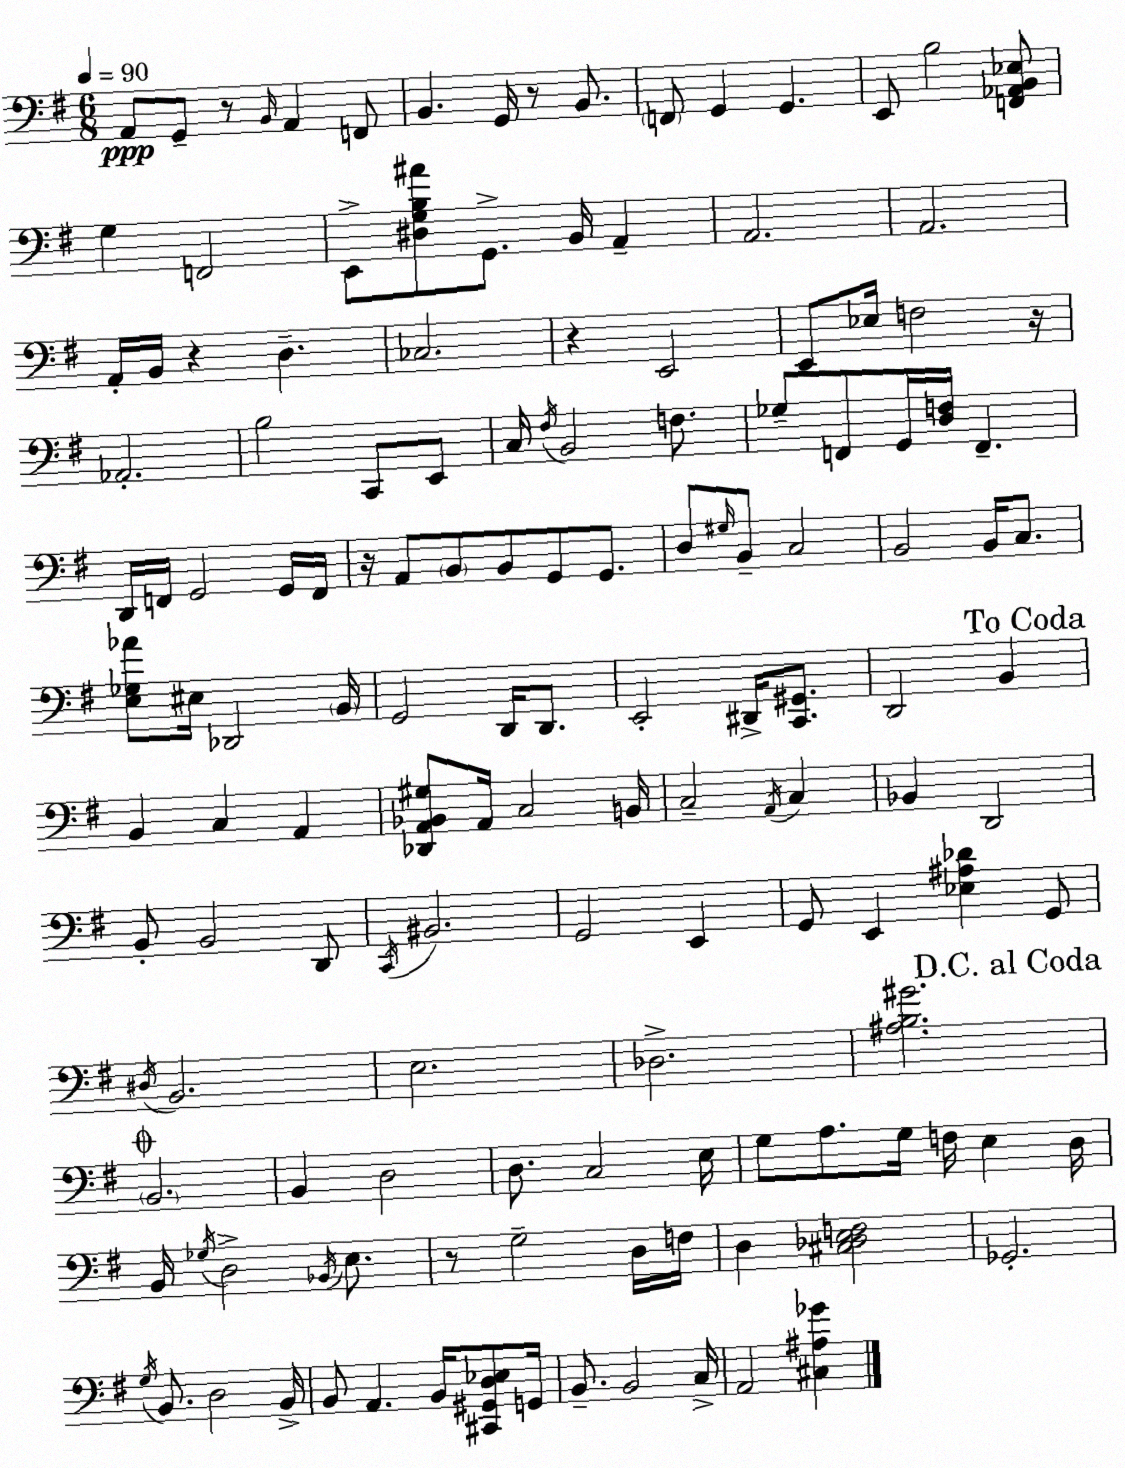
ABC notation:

X:1
T:
M:6/8
L:1/8
Q:1/4=90
K:Em clef=bass
!ppp!A,, !tenuto!G,, z {B,,/2} A,,2 =F,, | B,,3 G,,/2 z B,,3/2 | =F,, G,,2 G,,3 | E,, B,4 [=F,,_A,,B,,_E,] |
G,2 =F,,4 | !accent!E,, [^D,G,B,^A] !accent!G,,3/2 B,,/2 !tenuto!=A,,2 | A,,6 | A,,6 |
.A,,/2 B,,/2 z2 !tenuto!D,3 | _C,6 | z2 E,,4 | E,, _E,/2 =F,4 z/2 |
._A,,6 | B,4 C,, E,, | C,/2 {/F,/2} B,,4 =F,3/2 | !tenuto!_G, =F,, =G,,/2 [D,=F,]/2 !tenuto!=F,,3 |
D,,/2 =F,,/2 G,,4 G,,/2 =F,,/2 | z/2 A,, B,, B,, G,, G,,3/2 | D, {^G,/2} !tenuto!B,, C,4 | B,,4 B,,/2 C,3/2 |
[E,_G,_A] ^E,/2 _D,,4 B,,/2 | G,,4 D,,/2 D,,3/2 | .E,,4 !accent!^D,,/2 [C,,^G,,]3/2 | D,,4 B,,2 "^To Coda"|
B,,2 C,2 A,,2 | [_D,,A,,_B,,^G,] A,,/2 C,4 =B,,/2 | !tenuto!C,4 {/A,,/2} C,2 | _B,,2 D,,4 |
.B,, B,,4 D,, | {/C,,/2} ^B,,6 | G,,4 E,,2 | G,, E,,2 [_E,^A,_D]2 G,, |
{/^D,/2} B,,6 | E,6 | !accent!_D,6 | [^A,B,^G]6 "^D.C. al Coda"|
!coda!B,,6 | B,,2 D,4 | D,3/2 C,4 E,/2 | G, A,3/2 G,/2 =F,/2 E,2 D,/2 |
B,,/2 {/_G,/2} !accent!D,4 {/_B,,/2} E,3/2 | z !tenuto!G,4 D,/2 =F,/2 | D,2 [^C,_D,E,=F,]4 | ._G,,6 |
{/G,/2} B,,3/2 D,4 !accent!B,,/2 | B,, A,,3 B,,/2 [^C,,^G,,D,_E,] =G,,/2 | !tenuto!B,,3/2 B,,4 !accent!C,/2 | A,,4 [^C,^A,_G]2 |]